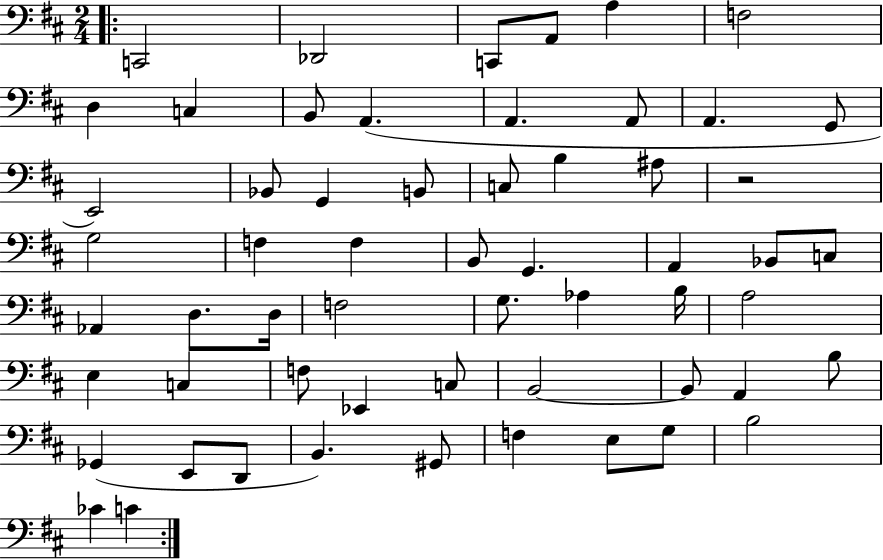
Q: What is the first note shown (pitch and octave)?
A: C2